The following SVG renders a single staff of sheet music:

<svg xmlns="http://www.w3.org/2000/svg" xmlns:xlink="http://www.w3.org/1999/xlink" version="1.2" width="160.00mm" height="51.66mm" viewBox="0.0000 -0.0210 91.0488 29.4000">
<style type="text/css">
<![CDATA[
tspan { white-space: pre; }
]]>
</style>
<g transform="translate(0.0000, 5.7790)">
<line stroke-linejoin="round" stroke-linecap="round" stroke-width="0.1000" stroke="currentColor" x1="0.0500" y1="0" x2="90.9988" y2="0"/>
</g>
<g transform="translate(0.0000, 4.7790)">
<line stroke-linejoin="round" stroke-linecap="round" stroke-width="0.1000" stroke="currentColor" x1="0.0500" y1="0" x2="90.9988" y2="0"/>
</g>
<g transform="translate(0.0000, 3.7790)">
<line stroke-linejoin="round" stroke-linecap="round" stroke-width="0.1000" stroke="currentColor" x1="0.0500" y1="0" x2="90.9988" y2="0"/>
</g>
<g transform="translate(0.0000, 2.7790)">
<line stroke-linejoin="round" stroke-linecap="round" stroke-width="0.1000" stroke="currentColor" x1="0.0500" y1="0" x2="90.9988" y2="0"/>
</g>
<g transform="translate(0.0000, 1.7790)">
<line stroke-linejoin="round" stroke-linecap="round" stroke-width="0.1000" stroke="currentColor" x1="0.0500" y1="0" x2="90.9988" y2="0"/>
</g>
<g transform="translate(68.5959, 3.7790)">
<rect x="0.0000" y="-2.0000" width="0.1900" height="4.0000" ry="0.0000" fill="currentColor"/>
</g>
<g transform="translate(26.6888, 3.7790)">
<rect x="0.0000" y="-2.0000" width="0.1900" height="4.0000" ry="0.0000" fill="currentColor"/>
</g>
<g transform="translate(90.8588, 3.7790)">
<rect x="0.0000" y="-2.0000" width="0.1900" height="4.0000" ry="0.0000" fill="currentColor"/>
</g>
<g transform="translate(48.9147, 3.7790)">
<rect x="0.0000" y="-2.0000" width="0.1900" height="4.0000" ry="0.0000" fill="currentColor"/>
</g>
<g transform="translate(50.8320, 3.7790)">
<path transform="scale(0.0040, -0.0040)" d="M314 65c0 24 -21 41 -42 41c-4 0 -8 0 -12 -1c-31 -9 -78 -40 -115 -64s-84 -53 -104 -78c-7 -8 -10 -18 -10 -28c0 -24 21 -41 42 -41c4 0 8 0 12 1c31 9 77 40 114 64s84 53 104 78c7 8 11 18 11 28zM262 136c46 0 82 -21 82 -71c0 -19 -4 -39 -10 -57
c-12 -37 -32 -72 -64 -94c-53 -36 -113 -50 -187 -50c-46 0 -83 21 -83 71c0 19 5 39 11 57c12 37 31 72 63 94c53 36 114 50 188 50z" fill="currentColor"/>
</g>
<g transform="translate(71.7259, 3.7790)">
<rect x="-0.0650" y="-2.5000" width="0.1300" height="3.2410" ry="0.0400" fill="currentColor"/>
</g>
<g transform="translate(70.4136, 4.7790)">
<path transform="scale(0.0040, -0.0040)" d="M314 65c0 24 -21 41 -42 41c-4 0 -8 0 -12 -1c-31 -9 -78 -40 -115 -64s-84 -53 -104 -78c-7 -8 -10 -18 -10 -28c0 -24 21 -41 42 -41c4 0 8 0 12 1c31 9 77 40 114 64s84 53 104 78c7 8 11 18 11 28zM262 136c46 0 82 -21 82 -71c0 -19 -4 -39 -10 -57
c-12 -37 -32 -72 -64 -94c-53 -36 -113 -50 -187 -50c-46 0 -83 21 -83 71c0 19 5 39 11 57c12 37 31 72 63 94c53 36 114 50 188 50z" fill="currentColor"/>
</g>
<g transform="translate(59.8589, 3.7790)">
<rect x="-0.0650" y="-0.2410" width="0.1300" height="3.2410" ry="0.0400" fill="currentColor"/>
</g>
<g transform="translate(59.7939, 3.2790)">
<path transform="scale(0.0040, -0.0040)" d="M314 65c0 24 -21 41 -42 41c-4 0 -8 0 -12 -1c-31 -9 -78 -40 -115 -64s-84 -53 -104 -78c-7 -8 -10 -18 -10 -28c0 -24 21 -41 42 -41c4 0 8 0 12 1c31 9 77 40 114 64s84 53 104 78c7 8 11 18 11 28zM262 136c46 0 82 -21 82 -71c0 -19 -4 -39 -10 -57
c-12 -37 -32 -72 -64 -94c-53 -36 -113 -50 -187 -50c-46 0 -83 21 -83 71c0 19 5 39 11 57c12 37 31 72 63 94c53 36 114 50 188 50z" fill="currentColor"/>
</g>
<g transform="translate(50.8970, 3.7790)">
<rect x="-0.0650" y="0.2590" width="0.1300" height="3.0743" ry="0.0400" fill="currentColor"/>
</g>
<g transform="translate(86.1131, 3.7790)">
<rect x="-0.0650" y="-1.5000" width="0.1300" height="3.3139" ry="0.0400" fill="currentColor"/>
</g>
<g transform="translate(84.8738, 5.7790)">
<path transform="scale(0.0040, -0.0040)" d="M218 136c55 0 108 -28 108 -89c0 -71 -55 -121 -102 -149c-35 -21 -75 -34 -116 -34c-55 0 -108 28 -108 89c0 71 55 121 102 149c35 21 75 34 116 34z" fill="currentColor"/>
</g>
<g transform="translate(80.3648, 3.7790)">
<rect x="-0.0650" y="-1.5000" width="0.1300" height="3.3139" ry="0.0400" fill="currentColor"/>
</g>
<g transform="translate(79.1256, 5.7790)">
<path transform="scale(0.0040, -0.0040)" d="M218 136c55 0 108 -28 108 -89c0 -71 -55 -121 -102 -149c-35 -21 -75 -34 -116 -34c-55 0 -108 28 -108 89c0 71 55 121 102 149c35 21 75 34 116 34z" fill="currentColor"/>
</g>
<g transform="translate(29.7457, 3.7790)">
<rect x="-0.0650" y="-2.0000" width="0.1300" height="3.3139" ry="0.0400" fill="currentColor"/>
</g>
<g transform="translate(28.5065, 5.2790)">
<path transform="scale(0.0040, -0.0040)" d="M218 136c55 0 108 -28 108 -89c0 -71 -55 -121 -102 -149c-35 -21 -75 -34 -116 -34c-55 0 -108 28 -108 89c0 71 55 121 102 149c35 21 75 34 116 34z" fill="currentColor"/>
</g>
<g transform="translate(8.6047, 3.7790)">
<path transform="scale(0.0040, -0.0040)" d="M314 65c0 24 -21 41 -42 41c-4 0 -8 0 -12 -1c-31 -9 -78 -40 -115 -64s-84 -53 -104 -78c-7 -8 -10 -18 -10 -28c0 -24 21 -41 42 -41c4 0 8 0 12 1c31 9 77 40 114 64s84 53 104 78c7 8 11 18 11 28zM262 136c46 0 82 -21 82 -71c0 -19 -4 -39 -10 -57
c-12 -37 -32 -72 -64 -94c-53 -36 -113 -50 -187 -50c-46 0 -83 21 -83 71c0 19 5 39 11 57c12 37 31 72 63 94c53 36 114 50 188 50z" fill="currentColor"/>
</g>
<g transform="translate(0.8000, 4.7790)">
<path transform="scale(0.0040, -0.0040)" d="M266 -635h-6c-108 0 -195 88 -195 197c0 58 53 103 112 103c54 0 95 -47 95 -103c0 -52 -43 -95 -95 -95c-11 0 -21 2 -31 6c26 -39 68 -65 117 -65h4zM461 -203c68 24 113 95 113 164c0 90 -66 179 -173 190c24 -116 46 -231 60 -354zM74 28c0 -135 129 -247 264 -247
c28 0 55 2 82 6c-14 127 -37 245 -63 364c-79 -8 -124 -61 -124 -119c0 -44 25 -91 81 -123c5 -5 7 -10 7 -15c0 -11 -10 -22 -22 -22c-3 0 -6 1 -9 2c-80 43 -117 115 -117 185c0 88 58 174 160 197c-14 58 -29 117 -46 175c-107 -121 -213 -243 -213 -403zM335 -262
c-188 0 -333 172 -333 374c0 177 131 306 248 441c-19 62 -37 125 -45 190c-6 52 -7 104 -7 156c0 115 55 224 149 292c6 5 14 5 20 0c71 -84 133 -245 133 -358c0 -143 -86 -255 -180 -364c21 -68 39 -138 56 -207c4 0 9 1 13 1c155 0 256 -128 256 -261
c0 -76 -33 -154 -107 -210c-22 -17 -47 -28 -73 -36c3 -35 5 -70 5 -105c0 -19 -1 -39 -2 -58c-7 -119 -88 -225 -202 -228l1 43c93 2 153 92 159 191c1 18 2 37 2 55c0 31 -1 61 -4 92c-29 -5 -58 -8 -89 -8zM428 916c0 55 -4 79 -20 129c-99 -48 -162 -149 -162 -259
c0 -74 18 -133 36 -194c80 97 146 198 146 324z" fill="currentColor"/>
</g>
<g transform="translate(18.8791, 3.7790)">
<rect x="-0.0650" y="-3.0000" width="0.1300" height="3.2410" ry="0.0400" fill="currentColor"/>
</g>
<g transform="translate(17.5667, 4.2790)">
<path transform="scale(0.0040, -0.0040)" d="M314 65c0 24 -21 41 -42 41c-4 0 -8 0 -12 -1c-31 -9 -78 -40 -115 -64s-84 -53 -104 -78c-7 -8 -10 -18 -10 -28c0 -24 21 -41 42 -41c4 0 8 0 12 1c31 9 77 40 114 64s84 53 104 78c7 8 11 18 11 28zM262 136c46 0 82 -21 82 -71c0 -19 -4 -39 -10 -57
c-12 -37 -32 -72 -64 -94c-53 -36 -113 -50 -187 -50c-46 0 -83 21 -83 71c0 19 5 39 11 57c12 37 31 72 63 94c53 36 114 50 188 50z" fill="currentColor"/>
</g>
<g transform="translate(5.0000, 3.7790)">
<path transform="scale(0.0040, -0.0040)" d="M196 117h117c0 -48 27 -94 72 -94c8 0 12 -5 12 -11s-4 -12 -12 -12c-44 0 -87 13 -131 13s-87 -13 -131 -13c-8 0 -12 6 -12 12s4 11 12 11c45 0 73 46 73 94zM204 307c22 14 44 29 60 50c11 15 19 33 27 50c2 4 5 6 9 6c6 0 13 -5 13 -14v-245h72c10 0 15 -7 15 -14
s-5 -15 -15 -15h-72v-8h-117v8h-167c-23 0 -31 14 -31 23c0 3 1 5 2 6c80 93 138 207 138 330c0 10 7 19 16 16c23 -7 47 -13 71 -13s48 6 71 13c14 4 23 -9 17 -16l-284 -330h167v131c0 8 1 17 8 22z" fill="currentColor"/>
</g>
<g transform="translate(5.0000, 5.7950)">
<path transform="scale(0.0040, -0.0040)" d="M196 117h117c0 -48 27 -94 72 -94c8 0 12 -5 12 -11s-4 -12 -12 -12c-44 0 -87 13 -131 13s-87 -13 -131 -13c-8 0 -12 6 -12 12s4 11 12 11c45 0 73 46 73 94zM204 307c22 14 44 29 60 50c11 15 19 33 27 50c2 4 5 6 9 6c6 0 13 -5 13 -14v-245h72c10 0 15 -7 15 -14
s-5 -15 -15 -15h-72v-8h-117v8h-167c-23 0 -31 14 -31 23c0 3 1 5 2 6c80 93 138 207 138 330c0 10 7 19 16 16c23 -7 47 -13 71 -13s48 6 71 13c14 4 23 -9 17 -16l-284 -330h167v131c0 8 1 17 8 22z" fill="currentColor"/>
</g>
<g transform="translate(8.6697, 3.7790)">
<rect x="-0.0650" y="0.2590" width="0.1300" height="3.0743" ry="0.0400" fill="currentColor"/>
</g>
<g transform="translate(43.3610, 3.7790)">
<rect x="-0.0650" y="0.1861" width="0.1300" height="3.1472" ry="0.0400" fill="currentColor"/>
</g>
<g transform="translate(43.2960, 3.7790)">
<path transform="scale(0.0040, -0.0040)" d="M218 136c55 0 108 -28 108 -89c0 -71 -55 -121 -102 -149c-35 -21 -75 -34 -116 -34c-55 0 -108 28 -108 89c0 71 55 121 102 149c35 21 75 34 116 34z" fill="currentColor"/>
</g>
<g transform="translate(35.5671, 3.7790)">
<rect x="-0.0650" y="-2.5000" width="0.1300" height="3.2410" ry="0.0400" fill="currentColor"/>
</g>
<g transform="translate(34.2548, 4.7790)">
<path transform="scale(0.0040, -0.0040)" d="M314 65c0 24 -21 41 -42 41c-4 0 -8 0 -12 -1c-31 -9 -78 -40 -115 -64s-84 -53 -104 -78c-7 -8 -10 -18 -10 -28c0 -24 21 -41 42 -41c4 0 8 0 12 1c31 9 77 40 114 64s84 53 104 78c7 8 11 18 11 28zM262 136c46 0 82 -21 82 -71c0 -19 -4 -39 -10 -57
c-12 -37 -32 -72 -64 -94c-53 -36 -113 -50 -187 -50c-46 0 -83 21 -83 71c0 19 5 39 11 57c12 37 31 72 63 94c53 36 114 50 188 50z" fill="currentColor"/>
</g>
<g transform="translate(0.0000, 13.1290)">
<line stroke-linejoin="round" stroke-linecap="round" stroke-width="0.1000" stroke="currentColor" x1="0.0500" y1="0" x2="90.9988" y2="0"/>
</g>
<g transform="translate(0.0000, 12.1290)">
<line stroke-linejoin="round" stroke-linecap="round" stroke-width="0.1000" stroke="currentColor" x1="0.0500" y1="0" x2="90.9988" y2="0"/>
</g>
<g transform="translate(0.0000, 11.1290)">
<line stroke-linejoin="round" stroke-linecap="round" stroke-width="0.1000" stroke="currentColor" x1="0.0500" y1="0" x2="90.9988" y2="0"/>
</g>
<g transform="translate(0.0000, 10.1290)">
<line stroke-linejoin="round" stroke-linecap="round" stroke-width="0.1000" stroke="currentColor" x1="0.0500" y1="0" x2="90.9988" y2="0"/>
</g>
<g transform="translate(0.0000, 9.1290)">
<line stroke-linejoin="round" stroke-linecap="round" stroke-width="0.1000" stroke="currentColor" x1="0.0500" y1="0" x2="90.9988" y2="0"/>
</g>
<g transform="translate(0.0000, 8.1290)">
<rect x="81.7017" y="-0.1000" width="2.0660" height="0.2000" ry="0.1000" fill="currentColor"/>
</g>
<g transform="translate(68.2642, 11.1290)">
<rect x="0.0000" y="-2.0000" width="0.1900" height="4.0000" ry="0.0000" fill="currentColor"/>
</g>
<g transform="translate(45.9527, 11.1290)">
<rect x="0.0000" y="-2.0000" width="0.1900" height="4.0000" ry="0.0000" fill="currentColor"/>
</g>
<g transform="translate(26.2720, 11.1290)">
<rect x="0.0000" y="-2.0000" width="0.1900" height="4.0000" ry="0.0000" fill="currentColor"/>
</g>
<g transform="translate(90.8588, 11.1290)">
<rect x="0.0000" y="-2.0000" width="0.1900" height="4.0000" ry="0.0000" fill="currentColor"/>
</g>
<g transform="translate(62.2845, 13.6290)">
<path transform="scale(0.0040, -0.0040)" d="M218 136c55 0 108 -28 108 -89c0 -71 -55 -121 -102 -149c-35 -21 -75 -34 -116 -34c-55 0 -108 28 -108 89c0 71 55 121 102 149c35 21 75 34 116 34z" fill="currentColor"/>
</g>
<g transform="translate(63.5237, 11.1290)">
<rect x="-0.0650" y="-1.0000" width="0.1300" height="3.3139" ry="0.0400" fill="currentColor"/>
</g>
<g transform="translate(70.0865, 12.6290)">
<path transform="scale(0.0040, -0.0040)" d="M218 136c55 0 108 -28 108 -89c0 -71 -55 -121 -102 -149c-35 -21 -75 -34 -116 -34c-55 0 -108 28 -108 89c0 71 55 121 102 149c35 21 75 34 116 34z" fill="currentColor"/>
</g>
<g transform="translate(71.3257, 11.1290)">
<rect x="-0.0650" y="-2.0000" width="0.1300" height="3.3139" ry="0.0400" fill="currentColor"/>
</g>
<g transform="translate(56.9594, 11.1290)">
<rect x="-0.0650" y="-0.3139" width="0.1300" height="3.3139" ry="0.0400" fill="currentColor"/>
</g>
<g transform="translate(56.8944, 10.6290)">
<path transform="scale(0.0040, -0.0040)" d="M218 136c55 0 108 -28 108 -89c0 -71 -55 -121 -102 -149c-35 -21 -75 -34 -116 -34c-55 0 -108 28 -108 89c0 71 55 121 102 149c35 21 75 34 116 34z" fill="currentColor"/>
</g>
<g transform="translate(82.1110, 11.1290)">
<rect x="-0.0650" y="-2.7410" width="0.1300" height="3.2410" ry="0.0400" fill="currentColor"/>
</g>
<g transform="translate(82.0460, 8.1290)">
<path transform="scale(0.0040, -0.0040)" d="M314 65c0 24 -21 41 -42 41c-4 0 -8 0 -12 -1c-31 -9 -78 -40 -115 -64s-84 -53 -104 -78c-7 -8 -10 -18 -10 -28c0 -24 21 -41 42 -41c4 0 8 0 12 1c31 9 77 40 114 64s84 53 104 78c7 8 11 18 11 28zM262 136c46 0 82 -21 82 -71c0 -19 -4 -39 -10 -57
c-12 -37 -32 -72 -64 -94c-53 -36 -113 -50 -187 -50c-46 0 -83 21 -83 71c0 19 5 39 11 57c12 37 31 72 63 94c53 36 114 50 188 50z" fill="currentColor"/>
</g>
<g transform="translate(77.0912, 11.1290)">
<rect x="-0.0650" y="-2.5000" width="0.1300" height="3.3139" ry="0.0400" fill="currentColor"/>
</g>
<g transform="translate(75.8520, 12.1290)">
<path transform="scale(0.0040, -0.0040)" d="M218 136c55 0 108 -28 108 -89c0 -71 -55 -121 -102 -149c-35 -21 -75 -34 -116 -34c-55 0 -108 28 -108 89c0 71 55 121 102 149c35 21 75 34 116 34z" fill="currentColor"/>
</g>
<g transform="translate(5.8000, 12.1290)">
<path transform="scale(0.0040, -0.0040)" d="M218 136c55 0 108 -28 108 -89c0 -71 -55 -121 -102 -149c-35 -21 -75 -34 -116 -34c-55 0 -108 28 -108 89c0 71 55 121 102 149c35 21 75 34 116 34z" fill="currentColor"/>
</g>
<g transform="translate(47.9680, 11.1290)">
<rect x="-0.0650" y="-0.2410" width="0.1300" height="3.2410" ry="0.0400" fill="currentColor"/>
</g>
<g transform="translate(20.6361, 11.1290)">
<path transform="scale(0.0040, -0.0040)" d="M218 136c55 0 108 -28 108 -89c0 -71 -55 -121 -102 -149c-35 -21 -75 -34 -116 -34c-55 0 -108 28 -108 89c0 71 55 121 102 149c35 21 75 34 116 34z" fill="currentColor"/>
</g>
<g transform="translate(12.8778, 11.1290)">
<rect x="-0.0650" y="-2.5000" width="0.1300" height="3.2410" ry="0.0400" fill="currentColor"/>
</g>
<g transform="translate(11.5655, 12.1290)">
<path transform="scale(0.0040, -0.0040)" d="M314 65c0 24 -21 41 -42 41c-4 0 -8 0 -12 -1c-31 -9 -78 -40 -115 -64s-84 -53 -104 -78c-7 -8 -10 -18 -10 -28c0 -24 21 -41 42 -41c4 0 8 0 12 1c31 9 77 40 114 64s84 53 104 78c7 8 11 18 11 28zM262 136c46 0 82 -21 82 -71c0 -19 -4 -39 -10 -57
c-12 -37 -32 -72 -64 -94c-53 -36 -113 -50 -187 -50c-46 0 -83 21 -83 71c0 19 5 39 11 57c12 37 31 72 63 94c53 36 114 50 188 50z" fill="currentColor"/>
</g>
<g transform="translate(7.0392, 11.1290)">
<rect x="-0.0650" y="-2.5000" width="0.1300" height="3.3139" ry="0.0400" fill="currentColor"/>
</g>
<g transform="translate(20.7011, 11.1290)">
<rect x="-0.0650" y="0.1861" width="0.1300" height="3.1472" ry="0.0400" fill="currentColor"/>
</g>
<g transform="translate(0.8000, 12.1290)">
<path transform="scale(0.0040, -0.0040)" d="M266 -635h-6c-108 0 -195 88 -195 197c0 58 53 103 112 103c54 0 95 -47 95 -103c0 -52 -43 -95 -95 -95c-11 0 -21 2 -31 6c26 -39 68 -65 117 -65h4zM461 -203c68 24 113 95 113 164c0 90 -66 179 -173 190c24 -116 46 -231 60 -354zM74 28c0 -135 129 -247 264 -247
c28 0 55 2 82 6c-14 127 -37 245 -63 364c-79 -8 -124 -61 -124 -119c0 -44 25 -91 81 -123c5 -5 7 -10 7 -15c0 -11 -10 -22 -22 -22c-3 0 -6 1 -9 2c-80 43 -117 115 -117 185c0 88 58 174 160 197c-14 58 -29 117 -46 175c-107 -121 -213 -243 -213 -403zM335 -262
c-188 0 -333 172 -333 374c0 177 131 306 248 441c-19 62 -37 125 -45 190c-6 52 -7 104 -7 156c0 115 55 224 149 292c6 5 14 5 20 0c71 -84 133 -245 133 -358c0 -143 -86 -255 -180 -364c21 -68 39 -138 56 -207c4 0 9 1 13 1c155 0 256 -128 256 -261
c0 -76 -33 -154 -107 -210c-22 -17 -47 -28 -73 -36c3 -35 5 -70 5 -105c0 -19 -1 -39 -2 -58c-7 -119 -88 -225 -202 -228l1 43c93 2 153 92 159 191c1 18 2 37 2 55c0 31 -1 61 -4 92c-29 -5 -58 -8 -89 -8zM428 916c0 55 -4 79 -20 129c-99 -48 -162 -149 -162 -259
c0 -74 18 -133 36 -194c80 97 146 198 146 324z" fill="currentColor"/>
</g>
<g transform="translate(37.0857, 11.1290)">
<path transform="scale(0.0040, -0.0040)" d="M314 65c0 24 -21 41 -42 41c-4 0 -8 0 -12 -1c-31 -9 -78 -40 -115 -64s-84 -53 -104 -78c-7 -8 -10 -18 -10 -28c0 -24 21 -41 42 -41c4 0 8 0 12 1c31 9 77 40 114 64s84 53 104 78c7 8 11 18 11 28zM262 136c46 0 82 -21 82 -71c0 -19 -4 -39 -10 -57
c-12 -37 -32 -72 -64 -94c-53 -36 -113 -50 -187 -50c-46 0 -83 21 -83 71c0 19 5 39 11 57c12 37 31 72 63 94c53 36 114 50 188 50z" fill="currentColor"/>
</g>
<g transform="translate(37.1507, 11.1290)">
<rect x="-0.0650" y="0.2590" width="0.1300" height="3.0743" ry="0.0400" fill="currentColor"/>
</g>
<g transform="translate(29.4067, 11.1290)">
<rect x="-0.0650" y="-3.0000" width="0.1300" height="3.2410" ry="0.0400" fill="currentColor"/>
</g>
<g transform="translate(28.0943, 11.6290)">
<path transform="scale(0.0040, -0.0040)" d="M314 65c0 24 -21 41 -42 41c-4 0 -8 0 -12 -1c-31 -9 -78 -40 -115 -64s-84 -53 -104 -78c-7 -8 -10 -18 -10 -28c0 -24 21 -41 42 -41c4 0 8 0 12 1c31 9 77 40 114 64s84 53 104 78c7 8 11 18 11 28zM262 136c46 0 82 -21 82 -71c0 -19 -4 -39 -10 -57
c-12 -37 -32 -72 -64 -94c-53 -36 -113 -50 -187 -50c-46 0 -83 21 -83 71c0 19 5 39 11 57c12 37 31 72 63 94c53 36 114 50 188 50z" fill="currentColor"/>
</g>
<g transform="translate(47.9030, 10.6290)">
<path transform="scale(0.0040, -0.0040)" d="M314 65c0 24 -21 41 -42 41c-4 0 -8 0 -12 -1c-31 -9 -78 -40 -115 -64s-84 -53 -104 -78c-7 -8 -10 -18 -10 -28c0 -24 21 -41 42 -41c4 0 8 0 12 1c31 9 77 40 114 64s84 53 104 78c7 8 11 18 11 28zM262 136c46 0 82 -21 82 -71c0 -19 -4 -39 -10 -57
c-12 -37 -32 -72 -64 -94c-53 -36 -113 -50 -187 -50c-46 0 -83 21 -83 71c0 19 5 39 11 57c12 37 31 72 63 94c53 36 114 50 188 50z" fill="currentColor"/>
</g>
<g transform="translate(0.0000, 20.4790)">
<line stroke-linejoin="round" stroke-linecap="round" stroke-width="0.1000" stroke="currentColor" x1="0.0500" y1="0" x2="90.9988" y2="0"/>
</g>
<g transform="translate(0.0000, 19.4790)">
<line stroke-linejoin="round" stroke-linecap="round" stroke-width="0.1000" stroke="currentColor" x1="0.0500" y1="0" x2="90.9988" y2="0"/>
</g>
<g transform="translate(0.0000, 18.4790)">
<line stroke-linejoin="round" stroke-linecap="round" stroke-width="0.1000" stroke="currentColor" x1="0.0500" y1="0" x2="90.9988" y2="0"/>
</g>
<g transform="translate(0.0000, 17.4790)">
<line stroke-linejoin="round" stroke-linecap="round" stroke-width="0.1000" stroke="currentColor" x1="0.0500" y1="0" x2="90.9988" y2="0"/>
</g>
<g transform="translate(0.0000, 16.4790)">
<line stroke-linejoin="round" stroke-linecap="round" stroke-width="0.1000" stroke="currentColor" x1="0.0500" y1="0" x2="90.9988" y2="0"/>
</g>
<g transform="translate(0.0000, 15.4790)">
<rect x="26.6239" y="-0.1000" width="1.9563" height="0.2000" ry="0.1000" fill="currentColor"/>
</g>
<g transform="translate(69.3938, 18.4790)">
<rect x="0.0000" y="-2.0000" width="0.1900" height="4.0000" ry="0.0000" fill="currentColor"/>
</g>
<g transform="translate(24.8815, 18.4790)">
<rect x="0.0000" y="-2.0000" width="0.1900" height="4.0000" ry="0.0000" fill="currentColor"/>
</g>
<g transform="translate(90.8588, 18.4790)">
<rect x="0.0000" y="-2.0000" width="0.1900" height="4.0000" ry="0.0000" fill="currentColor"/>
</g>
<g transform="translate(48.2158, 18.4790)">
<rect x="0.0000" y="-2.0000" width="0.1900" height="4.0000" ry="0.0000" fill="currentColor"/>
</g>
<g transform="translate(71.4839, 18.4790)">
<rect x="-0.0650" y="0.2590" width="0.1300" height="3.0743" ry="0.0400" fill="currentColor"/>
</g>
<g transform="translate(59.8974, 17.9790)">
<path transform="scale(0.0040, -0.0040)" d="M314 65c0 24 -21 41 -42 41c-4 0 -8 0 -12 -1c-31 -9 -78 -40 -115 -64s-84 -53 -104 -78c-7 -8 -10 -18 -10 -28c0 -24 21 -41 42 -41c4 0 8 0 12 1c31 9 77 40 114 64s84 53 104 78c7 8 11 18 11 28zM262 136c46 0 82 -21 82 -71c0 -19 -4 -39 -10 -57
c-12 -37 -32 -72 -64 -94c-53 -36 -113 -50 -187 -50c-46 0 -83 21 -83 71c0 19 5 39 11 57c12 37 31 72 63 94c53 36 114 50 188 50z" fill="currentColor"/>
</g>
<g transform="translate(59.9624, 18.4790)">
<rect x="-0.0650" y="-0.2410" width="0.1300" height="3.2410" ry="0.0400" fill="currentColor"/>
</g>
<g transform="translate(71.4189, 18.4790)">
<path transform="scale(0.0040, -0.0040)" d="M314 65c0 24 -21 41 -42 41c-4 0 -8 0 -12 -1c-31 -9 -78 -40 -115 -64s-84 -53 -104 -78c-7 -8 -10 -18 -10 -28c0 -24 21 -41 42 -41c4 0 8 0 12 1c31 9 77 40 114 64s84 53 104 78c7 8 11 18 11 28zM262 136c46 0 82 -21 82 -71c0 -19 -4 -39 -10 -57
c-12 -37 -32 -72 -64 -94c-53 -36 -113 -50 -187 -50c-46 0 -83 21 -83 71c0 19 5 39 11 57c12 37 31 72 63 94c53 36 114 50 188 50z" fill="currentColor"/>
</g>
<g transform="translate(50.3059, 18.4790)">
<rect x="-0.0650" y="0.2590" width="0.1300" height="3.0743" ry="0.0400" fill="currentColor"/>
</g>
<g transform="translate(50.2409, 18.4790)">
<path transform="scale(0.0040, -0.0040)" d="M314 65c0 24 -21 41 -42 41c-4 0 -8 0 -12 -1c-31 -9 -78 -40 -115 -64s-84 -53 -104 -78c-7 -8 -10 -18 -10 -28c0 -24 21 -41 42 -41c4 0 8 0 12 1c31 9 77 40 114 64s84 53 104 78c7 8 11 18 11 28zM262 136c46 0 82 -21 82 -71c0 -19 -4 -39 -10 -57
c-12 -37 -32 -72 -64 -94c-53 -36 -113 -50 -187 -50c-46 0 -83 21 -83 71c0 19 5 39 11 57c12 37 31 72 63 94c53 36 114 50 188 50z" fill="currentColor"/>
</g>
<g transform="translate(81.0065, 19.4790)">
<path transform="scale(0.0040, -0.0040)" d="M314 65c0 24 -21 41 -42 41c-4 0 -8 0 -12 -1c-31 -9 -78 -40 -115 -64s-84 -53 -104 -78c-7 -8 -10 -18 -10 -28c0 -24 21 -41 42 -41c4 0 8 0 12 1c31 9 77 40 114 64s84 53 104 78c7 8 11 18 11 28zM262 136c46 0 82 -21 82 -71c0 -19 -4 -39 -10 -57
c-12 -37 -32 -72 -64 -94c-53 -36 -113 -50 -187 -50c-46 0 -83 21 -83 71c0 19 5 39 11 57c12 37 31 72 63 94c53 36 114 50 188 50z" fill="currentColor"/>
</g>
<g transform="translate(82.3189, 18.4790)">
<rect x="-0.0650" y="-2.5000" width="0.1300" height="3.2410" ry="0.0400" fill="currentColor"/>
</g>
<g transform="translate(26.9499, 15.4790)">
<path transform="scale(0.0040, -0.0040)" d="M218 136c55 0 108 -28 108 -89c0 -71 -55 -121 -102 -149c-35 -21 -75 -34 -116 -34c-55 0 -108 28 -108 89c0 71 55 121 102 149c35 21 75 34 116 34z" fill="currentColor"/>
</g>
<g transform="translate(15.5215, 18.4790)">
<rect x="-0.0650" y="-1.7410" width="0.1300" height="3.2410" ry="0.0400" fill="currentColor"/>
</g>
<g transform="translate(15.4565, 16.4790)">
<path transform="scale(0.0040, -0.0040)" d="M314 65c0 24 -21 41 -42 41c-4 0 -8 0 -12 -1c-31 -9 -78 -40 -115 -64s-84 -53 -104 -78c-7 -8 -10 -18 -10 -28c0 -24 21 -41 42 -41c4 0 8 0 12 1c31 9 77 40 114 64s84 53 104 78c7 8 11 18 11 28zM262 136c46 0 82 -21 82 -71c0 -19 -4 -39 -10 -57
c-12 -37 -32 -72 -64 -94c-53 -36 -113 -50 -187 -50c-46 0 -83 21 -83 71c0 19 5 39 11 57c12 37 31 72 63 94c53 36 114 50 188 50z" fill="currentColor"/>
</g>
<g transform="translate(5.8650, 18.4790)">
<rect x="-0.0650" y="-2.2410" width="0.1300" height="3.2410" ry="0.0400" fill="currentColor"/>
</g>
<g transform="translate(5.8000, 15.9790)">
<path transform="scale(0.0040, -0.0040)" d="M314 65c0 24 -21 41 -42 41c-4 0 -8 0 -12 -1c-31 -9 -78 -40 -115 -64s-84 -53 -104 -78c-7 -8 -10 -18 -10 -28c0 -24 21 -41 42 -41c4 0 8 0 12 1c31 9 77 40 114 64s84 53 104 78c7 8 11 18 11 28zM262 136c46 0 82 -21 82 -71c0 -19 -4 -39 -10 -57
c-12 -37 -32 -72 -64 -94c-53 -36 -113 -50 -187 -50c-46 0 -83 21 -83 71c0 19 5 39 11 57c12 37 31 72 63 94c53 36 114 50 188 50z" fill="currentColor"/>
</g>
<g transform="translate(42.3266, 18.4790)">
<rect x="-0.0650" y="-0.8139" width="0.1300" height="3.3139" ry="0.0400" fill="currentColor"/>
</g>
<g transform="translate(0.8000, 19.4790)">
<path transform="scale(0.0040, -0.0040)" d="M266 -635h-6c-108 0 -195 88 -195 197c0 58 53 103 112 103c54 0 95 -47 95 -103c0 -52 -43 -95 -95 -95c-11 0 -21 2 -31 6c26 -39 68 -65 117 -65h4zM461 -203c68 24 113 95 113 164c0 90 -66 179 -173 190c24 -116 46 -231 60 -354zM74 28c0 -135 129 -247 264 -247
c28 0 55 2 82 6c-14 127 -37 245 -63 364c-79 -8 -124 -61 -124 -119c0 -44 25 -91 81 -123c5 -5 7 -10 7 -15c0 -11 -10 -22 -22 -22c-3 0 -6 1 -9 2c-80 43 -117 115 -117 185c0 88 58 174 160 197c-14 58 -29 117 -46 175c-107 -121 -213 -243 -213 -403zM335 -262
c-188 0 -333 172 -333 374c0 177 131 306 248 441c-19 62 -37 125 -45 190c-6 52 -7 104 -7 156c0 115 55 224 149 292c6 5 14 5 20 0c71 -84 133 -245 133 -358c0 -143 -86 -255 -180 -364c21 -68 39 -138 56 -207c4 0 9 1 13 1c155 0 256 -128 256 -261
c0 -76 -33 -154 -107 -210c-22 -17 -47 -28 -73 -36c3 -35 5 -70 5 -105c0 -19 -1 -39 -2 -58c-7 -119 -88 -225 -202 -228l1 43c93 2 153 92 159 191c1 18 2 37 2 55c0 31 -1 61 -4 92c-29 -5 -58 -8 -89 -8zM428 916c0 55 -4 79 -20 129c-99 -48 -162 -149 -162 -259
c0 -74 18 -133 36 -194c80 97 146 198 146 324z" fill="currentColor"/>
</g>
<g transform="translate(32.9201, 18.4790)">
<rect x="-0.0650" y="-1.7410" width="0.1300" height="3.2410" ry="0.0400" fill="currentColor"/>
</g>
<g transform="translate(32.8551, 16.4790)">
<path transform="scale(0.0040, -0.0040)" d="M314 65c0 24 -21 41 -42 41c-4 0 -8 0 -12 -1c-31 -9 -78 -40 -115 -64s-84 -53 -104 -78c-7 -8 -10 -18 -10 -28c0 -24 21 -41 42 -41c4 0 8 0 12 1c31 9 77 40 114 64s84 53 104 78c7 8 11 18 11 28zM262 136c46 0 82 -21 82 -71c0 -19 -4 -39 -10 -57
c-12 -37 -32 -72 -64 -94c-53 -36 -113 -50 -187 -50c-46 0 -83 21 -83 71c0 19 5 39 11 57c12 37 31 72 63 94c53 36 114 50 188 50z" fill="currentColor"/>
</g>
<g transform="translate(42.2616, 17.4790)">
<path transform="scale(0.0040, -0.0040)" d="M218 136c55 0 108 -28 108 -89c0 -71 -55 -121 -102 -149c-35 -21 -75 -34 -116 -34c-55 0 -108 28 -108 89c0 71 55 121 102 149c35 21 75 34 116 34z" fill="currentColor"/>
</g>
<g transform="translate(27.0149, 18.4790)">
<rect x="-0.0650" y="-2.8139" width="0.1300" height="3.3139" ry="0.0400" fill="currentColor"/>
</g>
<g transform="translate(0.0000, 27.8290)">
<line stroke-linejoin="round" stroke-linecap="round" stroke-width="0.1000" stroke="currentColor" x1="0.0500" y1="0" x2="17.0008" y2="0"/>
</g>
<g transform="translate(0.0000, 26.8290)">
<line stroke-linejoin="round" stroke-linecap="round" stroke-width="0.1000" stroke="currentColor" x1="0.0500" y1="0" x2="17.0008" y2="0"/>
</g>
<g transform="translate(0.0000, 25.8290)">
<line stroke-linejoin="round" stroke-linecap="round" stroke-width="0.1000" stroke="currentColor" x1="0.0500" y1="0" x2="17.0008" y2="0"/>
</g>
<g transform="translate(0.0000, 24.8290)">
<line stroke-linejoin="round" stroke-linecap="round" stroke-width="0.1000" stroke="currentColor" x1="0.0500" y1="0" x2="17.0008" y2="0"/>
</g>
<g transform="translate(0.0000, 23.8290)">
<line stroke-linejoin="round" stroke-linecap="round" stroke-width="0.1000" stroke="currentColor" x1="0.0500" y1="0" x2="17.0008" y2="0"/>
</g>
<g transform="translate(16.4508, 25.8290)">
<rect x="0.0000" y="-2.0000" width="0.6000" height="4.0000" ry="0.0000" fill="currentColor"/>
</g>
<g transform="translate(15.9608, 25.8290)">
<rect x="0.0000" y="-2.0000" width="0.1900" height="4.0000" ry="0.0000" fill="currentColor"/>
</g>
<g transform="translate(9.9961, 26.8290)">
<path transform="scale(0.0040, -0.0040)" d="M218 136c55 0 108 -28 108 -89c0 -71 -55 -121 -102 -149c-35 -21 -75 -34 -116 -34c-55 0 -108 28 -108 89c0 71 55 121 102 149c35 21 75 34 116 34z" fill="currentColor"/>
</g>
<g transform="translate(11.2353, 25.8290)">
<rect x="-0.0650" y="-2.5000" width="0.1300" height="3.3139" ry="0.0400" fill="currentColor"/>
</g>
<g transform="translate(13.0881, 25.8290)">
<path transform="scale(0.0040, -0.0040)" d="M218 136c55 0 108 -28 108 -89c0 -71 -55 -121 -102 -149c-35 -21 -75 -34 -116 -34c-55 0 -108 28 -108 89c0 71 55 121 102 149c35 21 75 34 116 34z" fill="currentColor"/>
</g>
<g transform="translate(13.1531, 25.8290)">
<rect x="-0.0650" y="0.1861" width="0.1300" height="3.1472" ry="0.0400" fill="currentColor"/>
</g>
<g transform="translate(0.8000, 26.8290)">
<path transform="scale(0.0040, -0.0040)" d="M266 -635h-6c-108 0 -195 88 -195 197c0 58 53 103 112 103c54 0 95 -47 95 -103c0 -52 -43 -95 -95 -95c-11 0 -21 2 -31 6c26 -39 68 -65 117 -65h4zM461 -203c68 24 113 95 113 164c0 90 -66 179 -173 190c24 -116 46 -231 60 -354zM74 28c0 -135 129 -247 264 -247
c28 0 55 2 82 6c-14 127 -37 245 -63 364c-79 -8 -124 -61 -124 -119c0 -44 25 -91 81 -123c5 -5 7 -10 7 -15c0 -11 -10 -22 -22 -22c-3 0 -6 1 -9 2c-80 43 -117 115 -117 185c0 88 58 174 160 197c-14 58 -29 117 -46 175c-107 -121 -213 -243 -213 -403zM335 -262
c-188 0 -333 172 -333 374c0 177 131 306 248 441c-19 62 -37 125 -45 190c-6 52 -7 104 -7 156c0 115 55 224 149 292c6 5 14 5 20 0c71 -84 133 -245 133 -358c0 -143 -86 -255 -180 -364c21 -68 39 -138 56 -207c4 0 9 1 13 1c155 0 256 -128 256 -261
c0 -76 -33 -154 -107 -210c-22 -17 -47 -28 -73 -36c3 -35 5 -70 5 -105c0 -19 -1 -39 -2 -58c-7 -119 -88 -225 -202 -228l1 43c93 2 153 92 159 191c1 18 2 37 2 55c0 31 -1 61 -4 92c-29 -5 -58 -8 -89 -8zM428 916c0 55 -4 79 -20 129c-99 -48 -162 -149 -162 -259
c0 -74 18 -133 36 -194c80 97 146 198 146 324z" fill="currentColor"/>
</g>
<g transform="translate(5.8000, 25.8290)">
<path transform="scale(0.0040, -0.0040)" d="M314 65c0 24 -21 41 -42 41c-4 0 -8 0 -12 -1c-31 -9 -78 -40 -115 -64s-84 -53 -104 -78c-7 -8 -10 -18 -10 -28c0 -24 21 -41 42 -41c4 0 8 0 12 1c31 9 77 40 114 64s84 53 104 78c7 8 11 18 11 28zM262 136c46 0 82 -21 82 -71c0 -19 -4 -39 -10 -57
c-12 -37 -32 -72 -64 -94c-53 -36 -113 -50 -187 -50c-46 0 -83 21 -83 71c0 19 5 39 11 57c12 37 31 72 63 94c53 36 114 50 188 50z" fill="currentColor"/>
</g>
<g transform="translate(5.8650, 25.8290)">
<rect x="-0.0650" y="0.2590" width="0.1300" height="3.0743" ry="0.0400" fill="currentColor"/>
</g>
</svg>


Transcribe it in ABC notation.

X:1
T:
M:4/4
L:1/8
K:C
B4 A4 | F2 G4 B2 | B4 c4 | G4 E2 E2 |
G2 G4 B2 | A4 B4 | c4 c2 D2 | F2 G2 a4 |
g4 f4 | a2 f4 d2 | B4 c4 | B4 G4 |
B4 G2 B2 |]